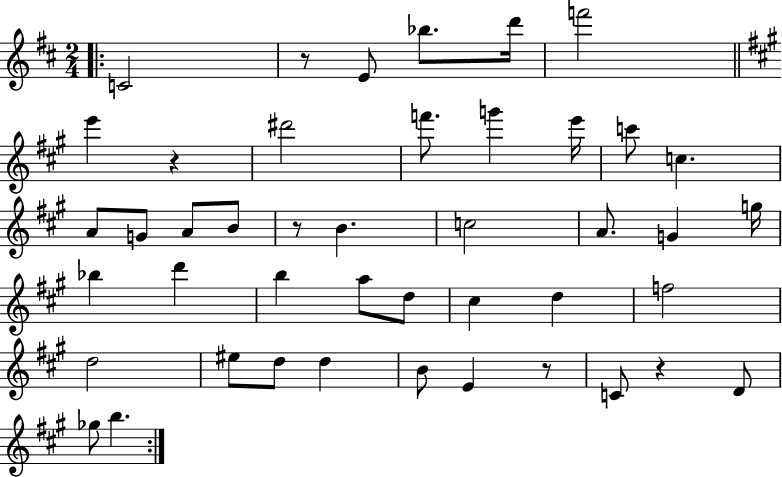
{
  \clef treble
  \numericTimeSignature
  \time 2/4
  \key d \major
  \repeat volta 2 { \bar ".|:" c'2 | r8 e'8 bes''8. d'''16 | f'''2 | \bar "||" \break \key a \major e'''4 r4 | dis'''2 | f'''8. g'''4 e'''16 | c'''8 c''4. | \break a'8 g'8 a'8 b'8 | r8 b'4. | c''2 | a'8. g'4 g''16 | \break bes''4 d'''4 | b''4 a''8 d''8 | cis''4 d''4 | f''2 | \break d''2 | eis''8 d''8 d''4 | b'8 e'4 r8 | c'8 r4 d'8 | \break ges''8 b''4. | }
}